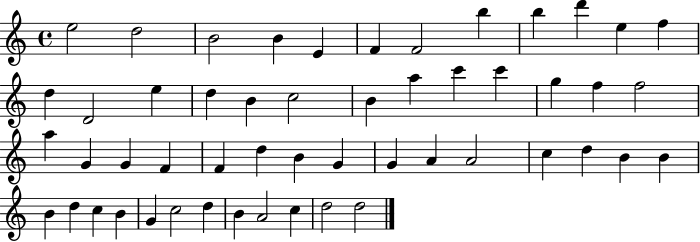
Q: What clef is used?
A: treble